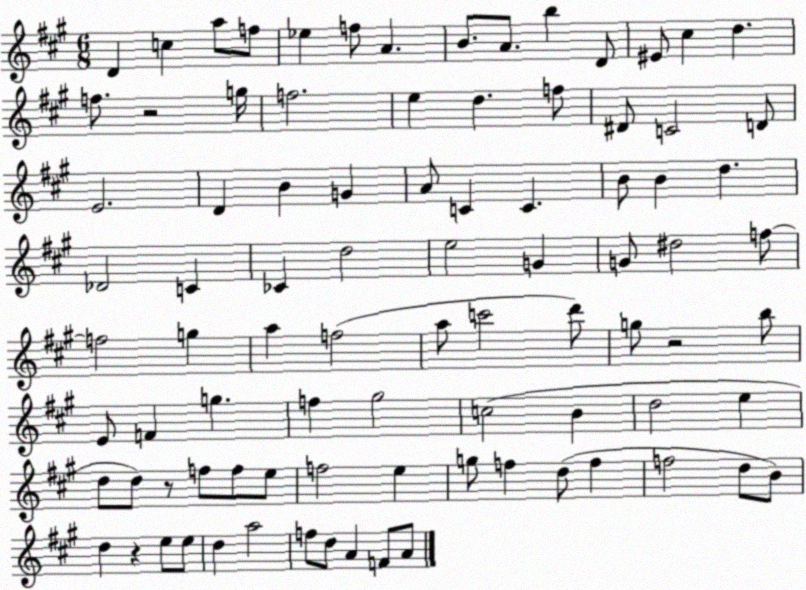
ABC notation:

X:1
T:
M:6/8
L:1/8
K:A
D2 =c2 a =f | _e2 =f A3 | B3/2 A3/2 b2 D | ^E c2 d3 |
=f3/2 z4 =g/2 | =f6 | e2 d3 =f | ^D =C4 =D |
E6 | D2 B2 =G2 | A =C2 =C3 | B B2 d3 |
_D4 =C2 | _C2 d4 | e4 =G2 | =G ^d4 =f- |
=f4 =g2 | a2 (=f4 | a =c'4 d') | =g z4 b |
E =F2 =g3 | =f2 g4 | (=c4 B2 | d4 e2 |
d d) z =f =f e | =f4 e2 | =g =f2 (d =f2 | =f4 d B) |
d2 z2 e e | d2 a4 | =f d A2 =F A |]